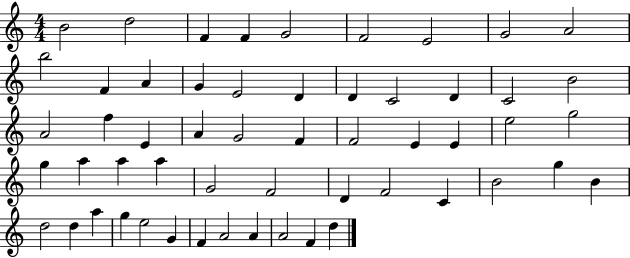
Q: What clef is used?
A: treble